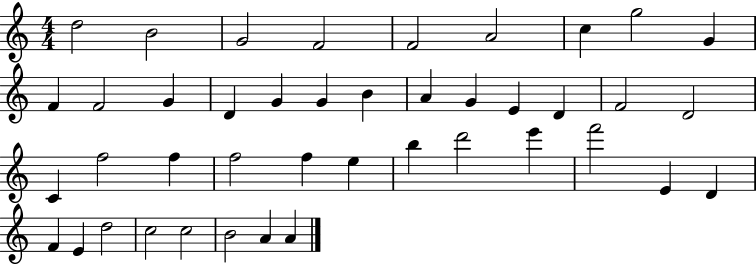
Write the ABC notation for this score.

X:1
T:
M:4/4
L:1/8
K:C
d4 B4 | G4 F4 | F4 A4 | c2 g4 G2 |
F2 F4 G2 | D2 G2 G2 B2 | A2 G2 E2 D2 | F4 D4 |
C2 f4 f2 | f4 f2 e2 | b2 d'4 e'2 | f'4 E2 D2 |
F2 E2 d4 | c4 c4 | B4 A2 A2 |]